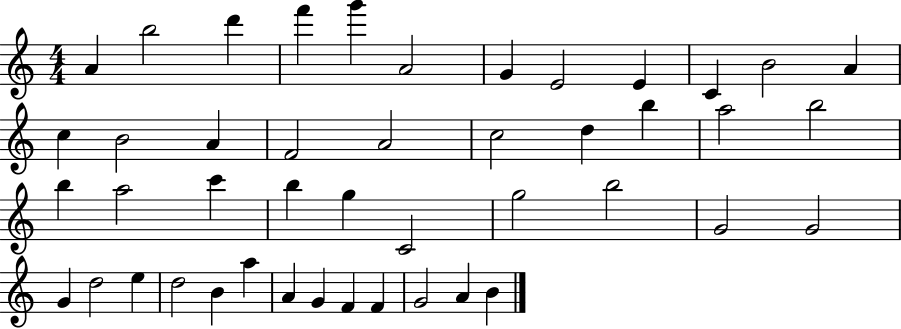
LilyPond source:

{
  \clef treble
  \numericTimeSignature
  \time 4/4
  \key c \major
  a'4 b''2 d'''4 | f'''4 g'''4 a'2 | g'4 e'2 e'4 | c'4 b'2 a'4 | \break c''4 b'2 a'4 | f'2 a'2 | c''2 d''4 b''4 | a''2 b''2 | \break b''4 a''2 c'''4 | b''4 g''4 c'2 | g''2 b''2 | g'2 g'2 | \break g'4 d''2 e''4 | d''2 b'4 a''4 | a'4 g'4 f'4 f'4 | g'2 a'4 b'4 | \break \bar "|."
}